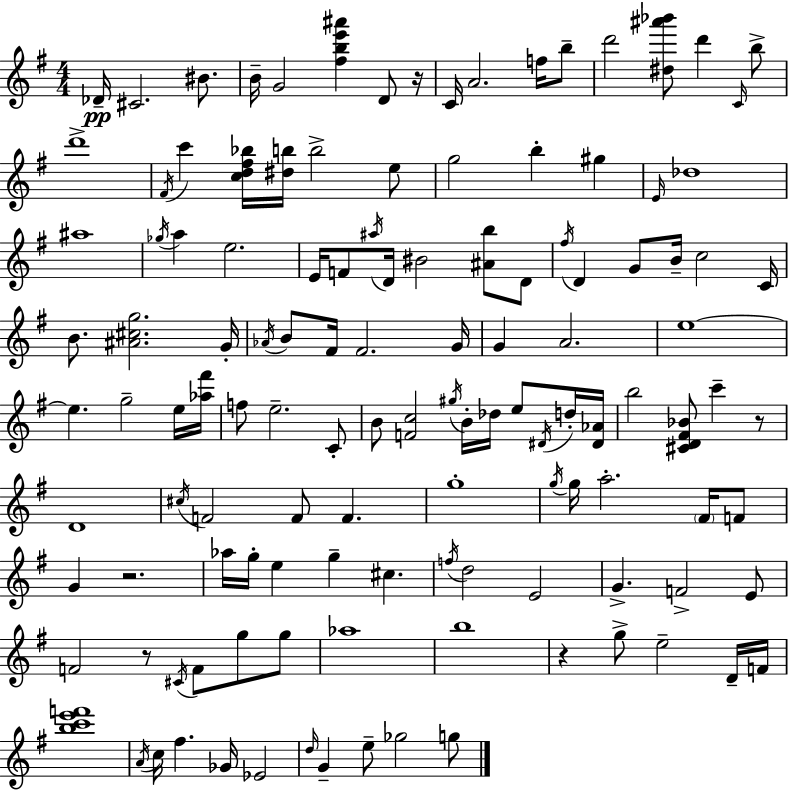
X:1
T:
M:4/4
L:1/8
K:G
!pp!!tenuto!_D/2 ^C6 ^B3/2 | !tenuto!B/2 G4 [fbe'^a']2 D z/2 | C/2 A6 =f/2 !tenuto!b | d'4 [^d^a'_b'] =d'2 {C/2} !accent!=b |
!accent!d'8 | {/F/2} c'2 [cdf_b]/2 [^d=b]/2 !accent!=b4 e | g4 .b2 ^g2 | {E/2} _d8 |
^a8 | {/_g/2} a2 e6 | E/2 =F {/^a/2} D/2 ^B4 [^A=b] D | {/f/2} D2 G !tenuto!B/2 c4 C/2 |
B3/2 [^A^cg]6 .G/2 | {/_A/2} B F/2 F6 G/2 | G2 A6 | e8- |
e3 !tenuto!g4 e/2 [_af']/2 | =f !tenuto!e6 .C | B [=Fc]4 {/^g/2} .B/2 _d/2 e {/^D/2} .=d/2 [^D_A]/2 | b4 [^CDF_B] !tenuto!=c'2 z |
D8 | {/^c/2} =F4 =F =F3 | .g8 | {/g/2} g/2 .a6 F/2 =F |
G2 z6 | _a/2 .g/2 e2 !tenuto!g2 ^c3 | {/=f/2} d4 E4 | !accent!G3 !accent!=F4 E |
=F4 z {/^C/2} =F g g | _a8 | b8 | z2 !accent!g !tenuto!e4 !tenuto!D/2 =F/2 |
[bc'e'=f']8 | {/A/2} c/2 f3 _G/2 _E4 | {d/2} !tenuto!G2 !tenuto!e _g4 =g |]